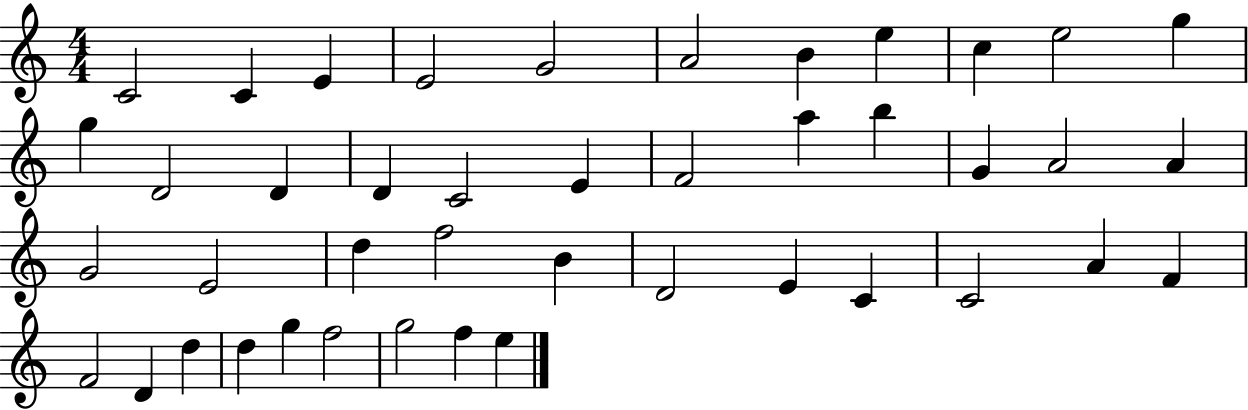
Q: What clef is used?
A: treble